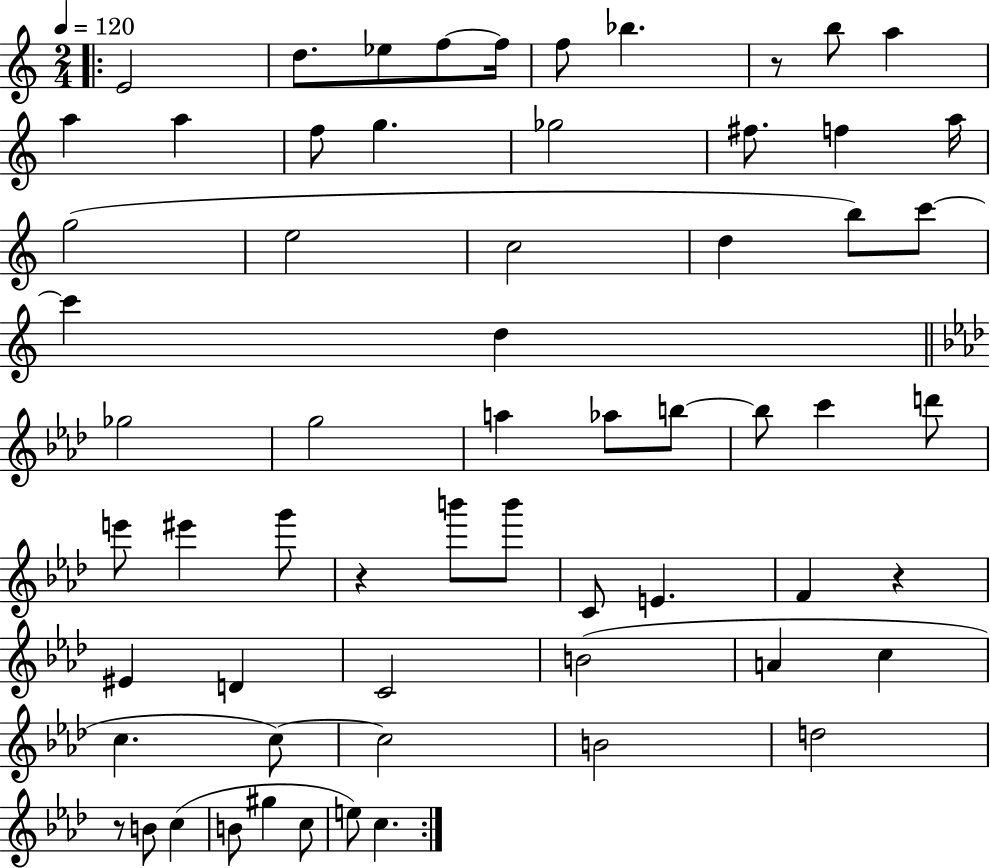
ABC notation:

X:1
T:
M:2/4
L:1/8
Q:1/4=120
K:C
|: E4 | d3/2 _e f- f/2 | f _b3 | z b a2 |
a2 a2 | f g3 | _g4 | ^f3/2 =f2 a/2 |
(g4 | e4 | c4 | d2 b) c'- |
c'2 d2 ||
K:Ab
_g4 | g4 | =a2 _a =b- | =b c'2 =d' |
=e' ^e'2 g' | z2 =b' =b' | C =E3 | F2 z2 |
^E2 =D2 | C4 | (=B4 | =A2 c2 |
c3 c-) | c4 | =B4 | =d4 |
z =B (c2 | =B ^g2 c | =e) c3 :|